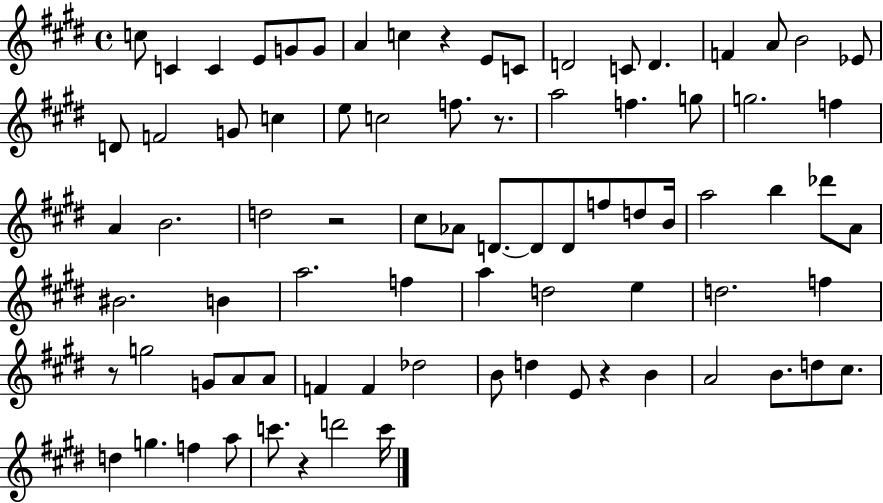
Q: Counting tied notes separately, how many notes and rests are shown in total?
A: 81